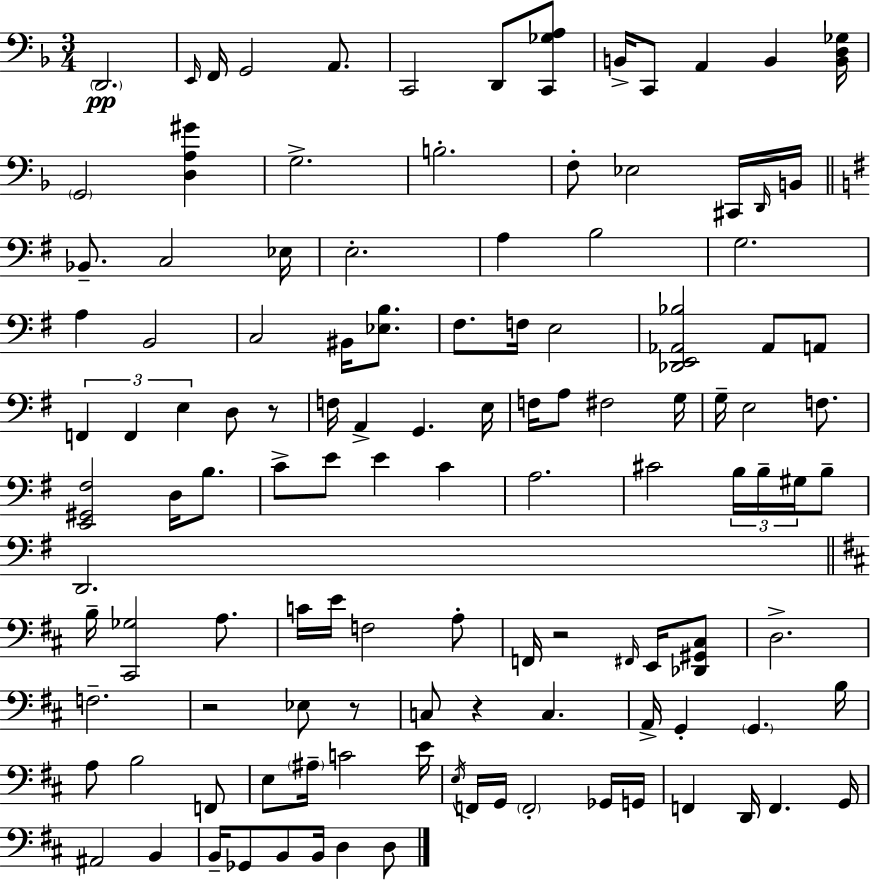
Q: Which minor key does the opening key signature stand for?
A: D minor